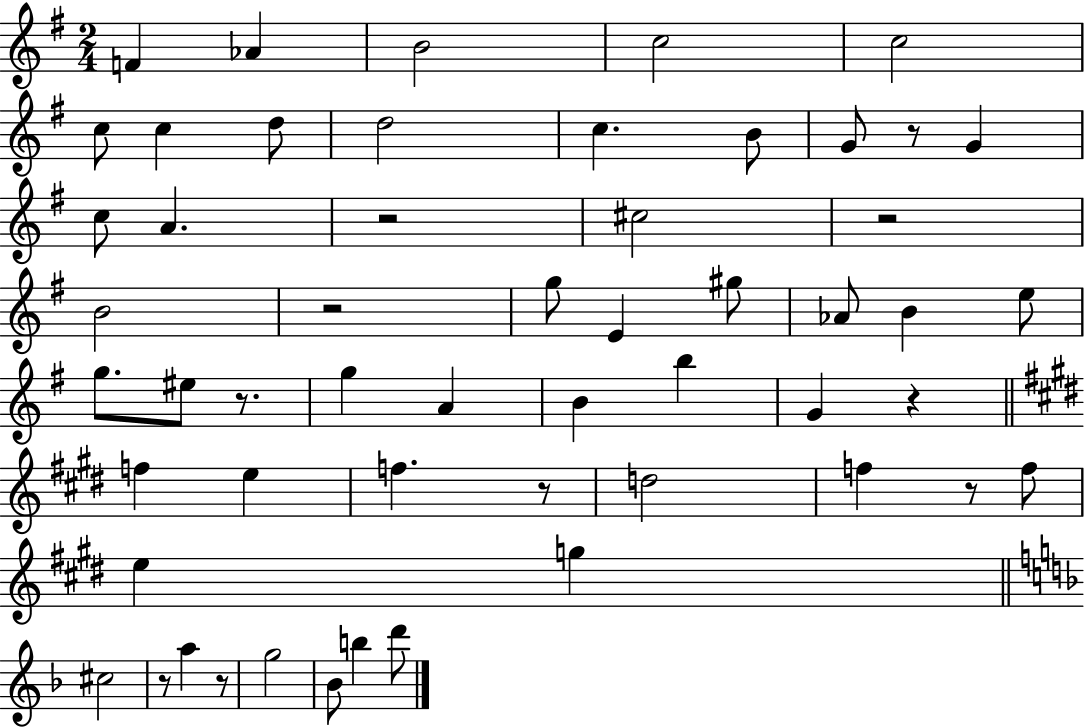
{
  \clef treble
  \numericTimeSignature
  \time 2/4
  \key g \major
  f'4 aes'4 | b'2 | c''2 | c''2 | \break c''8 c''4 d''8 | d''2 | c''4. b'8 | g'8 r8 g'4 | \break c''8 a'4. | r2 | cis''2 | r2 | \break b'2 | r2 | g''8 e'4 gis''8 | aes'8 b'4 e''8 | \break g''8. eis''8 r8. | g''4 a'4 | b'4 b''4 | g'4 r4 | \break \bar "||" \break \key e \major f''4 e''4 | f''4. r8 | d''2 | f''4 r8 f''8 | \break e''4 g''4 | \bar "||" \break \key f \major cis''2 | r8 a''4 r8 | g''2 | bes'8 b''4 d'''8 | \break \bar "|."
}